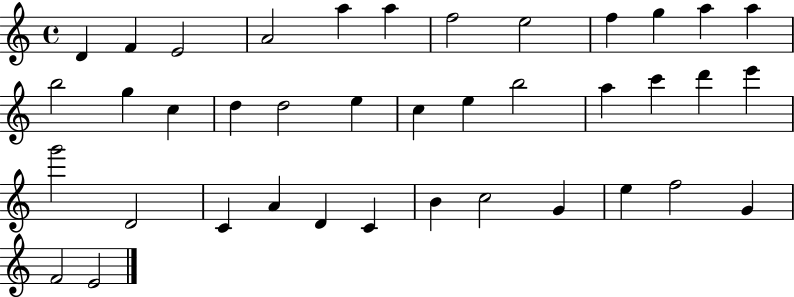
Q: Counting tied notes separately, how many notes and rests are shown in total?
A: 39